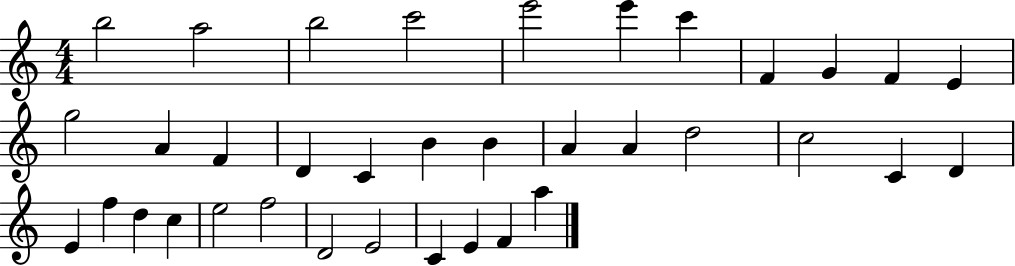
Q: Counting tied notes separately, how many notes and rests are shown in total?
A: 36